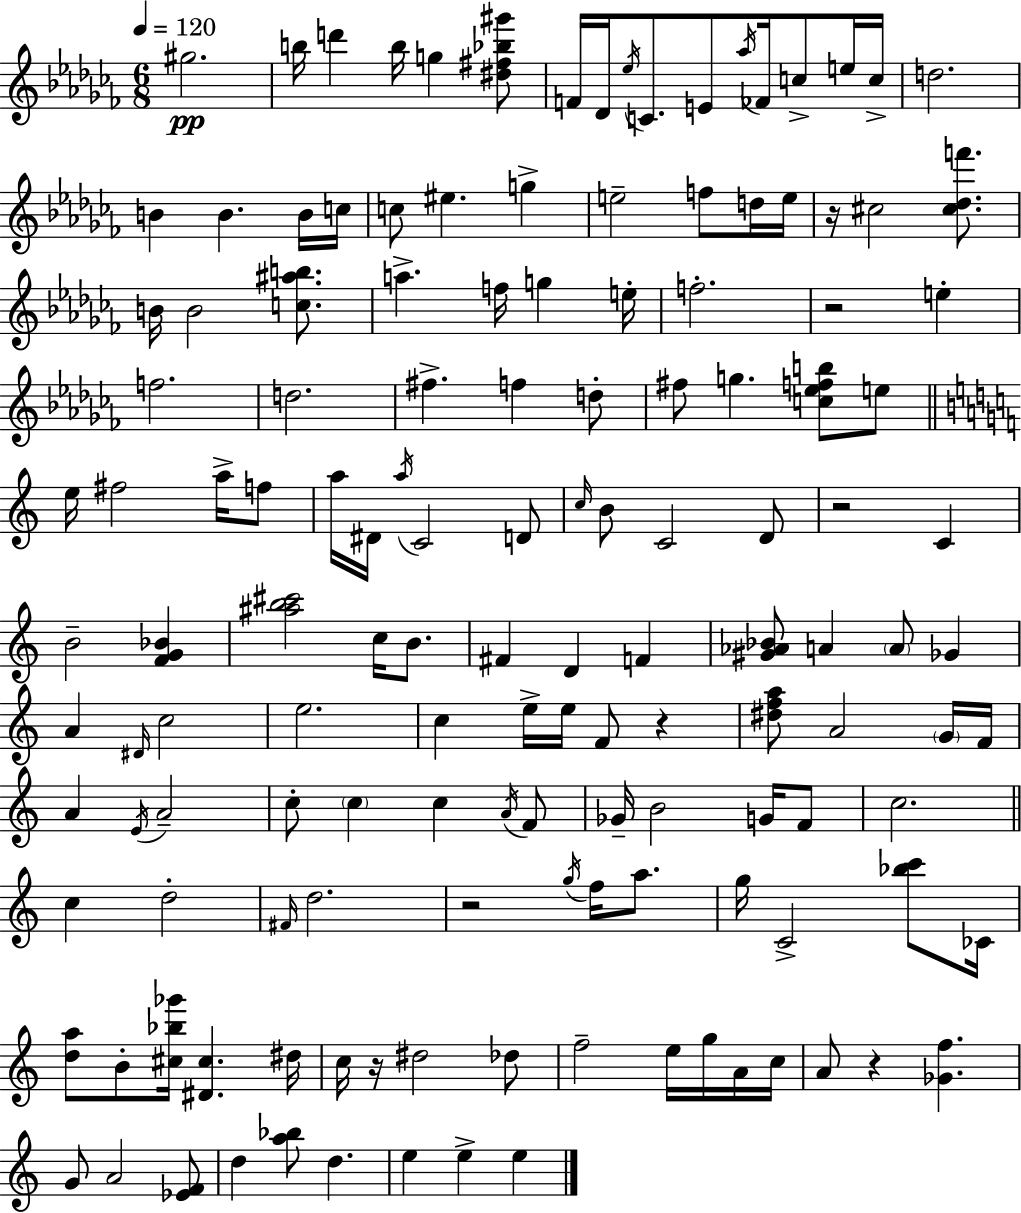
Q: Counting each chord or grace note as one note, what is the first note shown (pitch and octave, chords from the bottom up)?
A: G#5